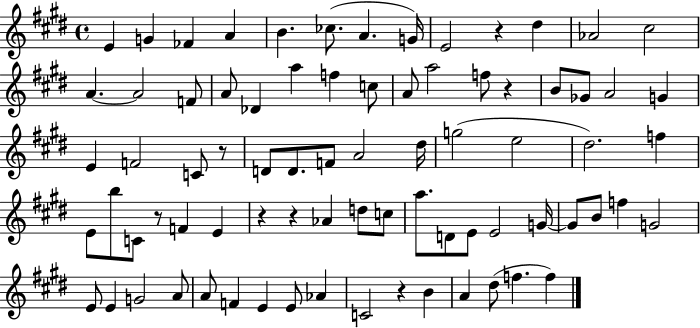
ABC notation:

X:1
T:
M:C
L:1/8
K:E
E2 =G2 _F2 A2 | B3 (_c3/2 A3 =G/2) | E4 z2 d2 | _A4 c4 |
A3- A4 =F | A _D2 a2 =f2 =c | A a4 =f z2 | B _G A4 =G2 |
E2 =F4 =C z | =D =D3/2 =F A4 ^d/2 | (=g4 e4 | d6) =f2 |
E b =C z =F2 E2 | z2 z2 _A2 =d =c | a3/2 =D E E4 =G/2- | =G B =f2 =G4 |
E E2 =G4 A | A =F2 E2 E _A2 | =C4 z2 B2 | A2 (d =f3 =f2) |]